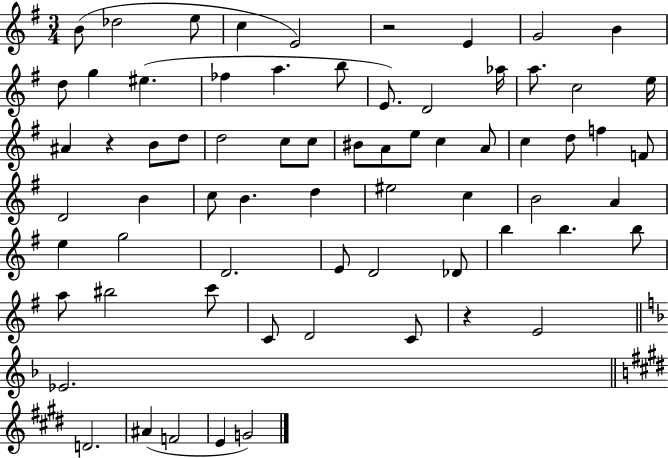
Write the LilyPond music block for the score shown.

{
  \clef treble
  \numericTimeSignature
  \time 3/4
  \key g \major
  b'8( des''2 e''8 | c''4 e'2) | r2 e'4 | g'2 b'4 | \break d''8 g''4 eis''4.( | fes''4 a''4. b''8 | e'8.) d'2 aes''16 | a''8. c''2 e''16 | \break ais'4 r4 b'8 d''8 | d''2 c''8 c''8 | bis'8 a'8 e''8 c''4 a'8 | c''4 d''8 f''4 f'8 | \break d'2 b'4 | c''8 b'4. d''4 | eis''2 c''4 | b'2 a'4 | \break e''4 g''2 | d'2. | e'8 d'2 des'8 | b''4 b''4. b''8 | \break a''8 bis''2 c'''8 | c'8 d'2 c'8 | r4 e'2 | \bar "||" \break \key f \major ees'2. | \bar "||" \break \key e \major d'2. | ais'4( f'2 | e'4 g'2) | \bar "|."
}